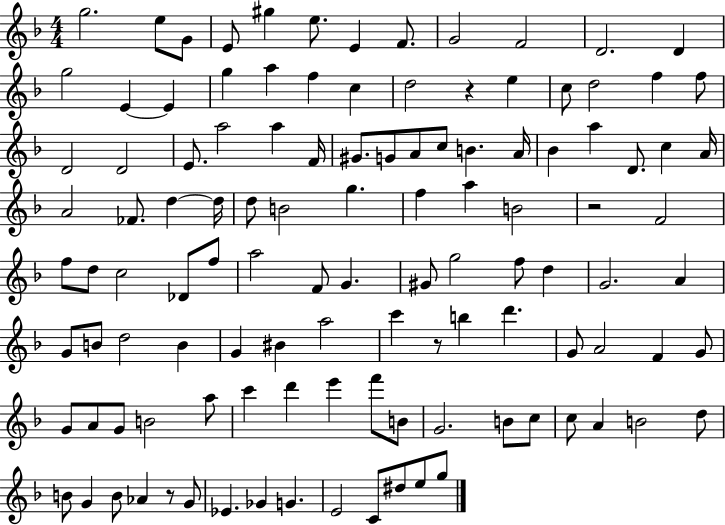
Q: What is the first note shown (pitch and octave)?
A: G5